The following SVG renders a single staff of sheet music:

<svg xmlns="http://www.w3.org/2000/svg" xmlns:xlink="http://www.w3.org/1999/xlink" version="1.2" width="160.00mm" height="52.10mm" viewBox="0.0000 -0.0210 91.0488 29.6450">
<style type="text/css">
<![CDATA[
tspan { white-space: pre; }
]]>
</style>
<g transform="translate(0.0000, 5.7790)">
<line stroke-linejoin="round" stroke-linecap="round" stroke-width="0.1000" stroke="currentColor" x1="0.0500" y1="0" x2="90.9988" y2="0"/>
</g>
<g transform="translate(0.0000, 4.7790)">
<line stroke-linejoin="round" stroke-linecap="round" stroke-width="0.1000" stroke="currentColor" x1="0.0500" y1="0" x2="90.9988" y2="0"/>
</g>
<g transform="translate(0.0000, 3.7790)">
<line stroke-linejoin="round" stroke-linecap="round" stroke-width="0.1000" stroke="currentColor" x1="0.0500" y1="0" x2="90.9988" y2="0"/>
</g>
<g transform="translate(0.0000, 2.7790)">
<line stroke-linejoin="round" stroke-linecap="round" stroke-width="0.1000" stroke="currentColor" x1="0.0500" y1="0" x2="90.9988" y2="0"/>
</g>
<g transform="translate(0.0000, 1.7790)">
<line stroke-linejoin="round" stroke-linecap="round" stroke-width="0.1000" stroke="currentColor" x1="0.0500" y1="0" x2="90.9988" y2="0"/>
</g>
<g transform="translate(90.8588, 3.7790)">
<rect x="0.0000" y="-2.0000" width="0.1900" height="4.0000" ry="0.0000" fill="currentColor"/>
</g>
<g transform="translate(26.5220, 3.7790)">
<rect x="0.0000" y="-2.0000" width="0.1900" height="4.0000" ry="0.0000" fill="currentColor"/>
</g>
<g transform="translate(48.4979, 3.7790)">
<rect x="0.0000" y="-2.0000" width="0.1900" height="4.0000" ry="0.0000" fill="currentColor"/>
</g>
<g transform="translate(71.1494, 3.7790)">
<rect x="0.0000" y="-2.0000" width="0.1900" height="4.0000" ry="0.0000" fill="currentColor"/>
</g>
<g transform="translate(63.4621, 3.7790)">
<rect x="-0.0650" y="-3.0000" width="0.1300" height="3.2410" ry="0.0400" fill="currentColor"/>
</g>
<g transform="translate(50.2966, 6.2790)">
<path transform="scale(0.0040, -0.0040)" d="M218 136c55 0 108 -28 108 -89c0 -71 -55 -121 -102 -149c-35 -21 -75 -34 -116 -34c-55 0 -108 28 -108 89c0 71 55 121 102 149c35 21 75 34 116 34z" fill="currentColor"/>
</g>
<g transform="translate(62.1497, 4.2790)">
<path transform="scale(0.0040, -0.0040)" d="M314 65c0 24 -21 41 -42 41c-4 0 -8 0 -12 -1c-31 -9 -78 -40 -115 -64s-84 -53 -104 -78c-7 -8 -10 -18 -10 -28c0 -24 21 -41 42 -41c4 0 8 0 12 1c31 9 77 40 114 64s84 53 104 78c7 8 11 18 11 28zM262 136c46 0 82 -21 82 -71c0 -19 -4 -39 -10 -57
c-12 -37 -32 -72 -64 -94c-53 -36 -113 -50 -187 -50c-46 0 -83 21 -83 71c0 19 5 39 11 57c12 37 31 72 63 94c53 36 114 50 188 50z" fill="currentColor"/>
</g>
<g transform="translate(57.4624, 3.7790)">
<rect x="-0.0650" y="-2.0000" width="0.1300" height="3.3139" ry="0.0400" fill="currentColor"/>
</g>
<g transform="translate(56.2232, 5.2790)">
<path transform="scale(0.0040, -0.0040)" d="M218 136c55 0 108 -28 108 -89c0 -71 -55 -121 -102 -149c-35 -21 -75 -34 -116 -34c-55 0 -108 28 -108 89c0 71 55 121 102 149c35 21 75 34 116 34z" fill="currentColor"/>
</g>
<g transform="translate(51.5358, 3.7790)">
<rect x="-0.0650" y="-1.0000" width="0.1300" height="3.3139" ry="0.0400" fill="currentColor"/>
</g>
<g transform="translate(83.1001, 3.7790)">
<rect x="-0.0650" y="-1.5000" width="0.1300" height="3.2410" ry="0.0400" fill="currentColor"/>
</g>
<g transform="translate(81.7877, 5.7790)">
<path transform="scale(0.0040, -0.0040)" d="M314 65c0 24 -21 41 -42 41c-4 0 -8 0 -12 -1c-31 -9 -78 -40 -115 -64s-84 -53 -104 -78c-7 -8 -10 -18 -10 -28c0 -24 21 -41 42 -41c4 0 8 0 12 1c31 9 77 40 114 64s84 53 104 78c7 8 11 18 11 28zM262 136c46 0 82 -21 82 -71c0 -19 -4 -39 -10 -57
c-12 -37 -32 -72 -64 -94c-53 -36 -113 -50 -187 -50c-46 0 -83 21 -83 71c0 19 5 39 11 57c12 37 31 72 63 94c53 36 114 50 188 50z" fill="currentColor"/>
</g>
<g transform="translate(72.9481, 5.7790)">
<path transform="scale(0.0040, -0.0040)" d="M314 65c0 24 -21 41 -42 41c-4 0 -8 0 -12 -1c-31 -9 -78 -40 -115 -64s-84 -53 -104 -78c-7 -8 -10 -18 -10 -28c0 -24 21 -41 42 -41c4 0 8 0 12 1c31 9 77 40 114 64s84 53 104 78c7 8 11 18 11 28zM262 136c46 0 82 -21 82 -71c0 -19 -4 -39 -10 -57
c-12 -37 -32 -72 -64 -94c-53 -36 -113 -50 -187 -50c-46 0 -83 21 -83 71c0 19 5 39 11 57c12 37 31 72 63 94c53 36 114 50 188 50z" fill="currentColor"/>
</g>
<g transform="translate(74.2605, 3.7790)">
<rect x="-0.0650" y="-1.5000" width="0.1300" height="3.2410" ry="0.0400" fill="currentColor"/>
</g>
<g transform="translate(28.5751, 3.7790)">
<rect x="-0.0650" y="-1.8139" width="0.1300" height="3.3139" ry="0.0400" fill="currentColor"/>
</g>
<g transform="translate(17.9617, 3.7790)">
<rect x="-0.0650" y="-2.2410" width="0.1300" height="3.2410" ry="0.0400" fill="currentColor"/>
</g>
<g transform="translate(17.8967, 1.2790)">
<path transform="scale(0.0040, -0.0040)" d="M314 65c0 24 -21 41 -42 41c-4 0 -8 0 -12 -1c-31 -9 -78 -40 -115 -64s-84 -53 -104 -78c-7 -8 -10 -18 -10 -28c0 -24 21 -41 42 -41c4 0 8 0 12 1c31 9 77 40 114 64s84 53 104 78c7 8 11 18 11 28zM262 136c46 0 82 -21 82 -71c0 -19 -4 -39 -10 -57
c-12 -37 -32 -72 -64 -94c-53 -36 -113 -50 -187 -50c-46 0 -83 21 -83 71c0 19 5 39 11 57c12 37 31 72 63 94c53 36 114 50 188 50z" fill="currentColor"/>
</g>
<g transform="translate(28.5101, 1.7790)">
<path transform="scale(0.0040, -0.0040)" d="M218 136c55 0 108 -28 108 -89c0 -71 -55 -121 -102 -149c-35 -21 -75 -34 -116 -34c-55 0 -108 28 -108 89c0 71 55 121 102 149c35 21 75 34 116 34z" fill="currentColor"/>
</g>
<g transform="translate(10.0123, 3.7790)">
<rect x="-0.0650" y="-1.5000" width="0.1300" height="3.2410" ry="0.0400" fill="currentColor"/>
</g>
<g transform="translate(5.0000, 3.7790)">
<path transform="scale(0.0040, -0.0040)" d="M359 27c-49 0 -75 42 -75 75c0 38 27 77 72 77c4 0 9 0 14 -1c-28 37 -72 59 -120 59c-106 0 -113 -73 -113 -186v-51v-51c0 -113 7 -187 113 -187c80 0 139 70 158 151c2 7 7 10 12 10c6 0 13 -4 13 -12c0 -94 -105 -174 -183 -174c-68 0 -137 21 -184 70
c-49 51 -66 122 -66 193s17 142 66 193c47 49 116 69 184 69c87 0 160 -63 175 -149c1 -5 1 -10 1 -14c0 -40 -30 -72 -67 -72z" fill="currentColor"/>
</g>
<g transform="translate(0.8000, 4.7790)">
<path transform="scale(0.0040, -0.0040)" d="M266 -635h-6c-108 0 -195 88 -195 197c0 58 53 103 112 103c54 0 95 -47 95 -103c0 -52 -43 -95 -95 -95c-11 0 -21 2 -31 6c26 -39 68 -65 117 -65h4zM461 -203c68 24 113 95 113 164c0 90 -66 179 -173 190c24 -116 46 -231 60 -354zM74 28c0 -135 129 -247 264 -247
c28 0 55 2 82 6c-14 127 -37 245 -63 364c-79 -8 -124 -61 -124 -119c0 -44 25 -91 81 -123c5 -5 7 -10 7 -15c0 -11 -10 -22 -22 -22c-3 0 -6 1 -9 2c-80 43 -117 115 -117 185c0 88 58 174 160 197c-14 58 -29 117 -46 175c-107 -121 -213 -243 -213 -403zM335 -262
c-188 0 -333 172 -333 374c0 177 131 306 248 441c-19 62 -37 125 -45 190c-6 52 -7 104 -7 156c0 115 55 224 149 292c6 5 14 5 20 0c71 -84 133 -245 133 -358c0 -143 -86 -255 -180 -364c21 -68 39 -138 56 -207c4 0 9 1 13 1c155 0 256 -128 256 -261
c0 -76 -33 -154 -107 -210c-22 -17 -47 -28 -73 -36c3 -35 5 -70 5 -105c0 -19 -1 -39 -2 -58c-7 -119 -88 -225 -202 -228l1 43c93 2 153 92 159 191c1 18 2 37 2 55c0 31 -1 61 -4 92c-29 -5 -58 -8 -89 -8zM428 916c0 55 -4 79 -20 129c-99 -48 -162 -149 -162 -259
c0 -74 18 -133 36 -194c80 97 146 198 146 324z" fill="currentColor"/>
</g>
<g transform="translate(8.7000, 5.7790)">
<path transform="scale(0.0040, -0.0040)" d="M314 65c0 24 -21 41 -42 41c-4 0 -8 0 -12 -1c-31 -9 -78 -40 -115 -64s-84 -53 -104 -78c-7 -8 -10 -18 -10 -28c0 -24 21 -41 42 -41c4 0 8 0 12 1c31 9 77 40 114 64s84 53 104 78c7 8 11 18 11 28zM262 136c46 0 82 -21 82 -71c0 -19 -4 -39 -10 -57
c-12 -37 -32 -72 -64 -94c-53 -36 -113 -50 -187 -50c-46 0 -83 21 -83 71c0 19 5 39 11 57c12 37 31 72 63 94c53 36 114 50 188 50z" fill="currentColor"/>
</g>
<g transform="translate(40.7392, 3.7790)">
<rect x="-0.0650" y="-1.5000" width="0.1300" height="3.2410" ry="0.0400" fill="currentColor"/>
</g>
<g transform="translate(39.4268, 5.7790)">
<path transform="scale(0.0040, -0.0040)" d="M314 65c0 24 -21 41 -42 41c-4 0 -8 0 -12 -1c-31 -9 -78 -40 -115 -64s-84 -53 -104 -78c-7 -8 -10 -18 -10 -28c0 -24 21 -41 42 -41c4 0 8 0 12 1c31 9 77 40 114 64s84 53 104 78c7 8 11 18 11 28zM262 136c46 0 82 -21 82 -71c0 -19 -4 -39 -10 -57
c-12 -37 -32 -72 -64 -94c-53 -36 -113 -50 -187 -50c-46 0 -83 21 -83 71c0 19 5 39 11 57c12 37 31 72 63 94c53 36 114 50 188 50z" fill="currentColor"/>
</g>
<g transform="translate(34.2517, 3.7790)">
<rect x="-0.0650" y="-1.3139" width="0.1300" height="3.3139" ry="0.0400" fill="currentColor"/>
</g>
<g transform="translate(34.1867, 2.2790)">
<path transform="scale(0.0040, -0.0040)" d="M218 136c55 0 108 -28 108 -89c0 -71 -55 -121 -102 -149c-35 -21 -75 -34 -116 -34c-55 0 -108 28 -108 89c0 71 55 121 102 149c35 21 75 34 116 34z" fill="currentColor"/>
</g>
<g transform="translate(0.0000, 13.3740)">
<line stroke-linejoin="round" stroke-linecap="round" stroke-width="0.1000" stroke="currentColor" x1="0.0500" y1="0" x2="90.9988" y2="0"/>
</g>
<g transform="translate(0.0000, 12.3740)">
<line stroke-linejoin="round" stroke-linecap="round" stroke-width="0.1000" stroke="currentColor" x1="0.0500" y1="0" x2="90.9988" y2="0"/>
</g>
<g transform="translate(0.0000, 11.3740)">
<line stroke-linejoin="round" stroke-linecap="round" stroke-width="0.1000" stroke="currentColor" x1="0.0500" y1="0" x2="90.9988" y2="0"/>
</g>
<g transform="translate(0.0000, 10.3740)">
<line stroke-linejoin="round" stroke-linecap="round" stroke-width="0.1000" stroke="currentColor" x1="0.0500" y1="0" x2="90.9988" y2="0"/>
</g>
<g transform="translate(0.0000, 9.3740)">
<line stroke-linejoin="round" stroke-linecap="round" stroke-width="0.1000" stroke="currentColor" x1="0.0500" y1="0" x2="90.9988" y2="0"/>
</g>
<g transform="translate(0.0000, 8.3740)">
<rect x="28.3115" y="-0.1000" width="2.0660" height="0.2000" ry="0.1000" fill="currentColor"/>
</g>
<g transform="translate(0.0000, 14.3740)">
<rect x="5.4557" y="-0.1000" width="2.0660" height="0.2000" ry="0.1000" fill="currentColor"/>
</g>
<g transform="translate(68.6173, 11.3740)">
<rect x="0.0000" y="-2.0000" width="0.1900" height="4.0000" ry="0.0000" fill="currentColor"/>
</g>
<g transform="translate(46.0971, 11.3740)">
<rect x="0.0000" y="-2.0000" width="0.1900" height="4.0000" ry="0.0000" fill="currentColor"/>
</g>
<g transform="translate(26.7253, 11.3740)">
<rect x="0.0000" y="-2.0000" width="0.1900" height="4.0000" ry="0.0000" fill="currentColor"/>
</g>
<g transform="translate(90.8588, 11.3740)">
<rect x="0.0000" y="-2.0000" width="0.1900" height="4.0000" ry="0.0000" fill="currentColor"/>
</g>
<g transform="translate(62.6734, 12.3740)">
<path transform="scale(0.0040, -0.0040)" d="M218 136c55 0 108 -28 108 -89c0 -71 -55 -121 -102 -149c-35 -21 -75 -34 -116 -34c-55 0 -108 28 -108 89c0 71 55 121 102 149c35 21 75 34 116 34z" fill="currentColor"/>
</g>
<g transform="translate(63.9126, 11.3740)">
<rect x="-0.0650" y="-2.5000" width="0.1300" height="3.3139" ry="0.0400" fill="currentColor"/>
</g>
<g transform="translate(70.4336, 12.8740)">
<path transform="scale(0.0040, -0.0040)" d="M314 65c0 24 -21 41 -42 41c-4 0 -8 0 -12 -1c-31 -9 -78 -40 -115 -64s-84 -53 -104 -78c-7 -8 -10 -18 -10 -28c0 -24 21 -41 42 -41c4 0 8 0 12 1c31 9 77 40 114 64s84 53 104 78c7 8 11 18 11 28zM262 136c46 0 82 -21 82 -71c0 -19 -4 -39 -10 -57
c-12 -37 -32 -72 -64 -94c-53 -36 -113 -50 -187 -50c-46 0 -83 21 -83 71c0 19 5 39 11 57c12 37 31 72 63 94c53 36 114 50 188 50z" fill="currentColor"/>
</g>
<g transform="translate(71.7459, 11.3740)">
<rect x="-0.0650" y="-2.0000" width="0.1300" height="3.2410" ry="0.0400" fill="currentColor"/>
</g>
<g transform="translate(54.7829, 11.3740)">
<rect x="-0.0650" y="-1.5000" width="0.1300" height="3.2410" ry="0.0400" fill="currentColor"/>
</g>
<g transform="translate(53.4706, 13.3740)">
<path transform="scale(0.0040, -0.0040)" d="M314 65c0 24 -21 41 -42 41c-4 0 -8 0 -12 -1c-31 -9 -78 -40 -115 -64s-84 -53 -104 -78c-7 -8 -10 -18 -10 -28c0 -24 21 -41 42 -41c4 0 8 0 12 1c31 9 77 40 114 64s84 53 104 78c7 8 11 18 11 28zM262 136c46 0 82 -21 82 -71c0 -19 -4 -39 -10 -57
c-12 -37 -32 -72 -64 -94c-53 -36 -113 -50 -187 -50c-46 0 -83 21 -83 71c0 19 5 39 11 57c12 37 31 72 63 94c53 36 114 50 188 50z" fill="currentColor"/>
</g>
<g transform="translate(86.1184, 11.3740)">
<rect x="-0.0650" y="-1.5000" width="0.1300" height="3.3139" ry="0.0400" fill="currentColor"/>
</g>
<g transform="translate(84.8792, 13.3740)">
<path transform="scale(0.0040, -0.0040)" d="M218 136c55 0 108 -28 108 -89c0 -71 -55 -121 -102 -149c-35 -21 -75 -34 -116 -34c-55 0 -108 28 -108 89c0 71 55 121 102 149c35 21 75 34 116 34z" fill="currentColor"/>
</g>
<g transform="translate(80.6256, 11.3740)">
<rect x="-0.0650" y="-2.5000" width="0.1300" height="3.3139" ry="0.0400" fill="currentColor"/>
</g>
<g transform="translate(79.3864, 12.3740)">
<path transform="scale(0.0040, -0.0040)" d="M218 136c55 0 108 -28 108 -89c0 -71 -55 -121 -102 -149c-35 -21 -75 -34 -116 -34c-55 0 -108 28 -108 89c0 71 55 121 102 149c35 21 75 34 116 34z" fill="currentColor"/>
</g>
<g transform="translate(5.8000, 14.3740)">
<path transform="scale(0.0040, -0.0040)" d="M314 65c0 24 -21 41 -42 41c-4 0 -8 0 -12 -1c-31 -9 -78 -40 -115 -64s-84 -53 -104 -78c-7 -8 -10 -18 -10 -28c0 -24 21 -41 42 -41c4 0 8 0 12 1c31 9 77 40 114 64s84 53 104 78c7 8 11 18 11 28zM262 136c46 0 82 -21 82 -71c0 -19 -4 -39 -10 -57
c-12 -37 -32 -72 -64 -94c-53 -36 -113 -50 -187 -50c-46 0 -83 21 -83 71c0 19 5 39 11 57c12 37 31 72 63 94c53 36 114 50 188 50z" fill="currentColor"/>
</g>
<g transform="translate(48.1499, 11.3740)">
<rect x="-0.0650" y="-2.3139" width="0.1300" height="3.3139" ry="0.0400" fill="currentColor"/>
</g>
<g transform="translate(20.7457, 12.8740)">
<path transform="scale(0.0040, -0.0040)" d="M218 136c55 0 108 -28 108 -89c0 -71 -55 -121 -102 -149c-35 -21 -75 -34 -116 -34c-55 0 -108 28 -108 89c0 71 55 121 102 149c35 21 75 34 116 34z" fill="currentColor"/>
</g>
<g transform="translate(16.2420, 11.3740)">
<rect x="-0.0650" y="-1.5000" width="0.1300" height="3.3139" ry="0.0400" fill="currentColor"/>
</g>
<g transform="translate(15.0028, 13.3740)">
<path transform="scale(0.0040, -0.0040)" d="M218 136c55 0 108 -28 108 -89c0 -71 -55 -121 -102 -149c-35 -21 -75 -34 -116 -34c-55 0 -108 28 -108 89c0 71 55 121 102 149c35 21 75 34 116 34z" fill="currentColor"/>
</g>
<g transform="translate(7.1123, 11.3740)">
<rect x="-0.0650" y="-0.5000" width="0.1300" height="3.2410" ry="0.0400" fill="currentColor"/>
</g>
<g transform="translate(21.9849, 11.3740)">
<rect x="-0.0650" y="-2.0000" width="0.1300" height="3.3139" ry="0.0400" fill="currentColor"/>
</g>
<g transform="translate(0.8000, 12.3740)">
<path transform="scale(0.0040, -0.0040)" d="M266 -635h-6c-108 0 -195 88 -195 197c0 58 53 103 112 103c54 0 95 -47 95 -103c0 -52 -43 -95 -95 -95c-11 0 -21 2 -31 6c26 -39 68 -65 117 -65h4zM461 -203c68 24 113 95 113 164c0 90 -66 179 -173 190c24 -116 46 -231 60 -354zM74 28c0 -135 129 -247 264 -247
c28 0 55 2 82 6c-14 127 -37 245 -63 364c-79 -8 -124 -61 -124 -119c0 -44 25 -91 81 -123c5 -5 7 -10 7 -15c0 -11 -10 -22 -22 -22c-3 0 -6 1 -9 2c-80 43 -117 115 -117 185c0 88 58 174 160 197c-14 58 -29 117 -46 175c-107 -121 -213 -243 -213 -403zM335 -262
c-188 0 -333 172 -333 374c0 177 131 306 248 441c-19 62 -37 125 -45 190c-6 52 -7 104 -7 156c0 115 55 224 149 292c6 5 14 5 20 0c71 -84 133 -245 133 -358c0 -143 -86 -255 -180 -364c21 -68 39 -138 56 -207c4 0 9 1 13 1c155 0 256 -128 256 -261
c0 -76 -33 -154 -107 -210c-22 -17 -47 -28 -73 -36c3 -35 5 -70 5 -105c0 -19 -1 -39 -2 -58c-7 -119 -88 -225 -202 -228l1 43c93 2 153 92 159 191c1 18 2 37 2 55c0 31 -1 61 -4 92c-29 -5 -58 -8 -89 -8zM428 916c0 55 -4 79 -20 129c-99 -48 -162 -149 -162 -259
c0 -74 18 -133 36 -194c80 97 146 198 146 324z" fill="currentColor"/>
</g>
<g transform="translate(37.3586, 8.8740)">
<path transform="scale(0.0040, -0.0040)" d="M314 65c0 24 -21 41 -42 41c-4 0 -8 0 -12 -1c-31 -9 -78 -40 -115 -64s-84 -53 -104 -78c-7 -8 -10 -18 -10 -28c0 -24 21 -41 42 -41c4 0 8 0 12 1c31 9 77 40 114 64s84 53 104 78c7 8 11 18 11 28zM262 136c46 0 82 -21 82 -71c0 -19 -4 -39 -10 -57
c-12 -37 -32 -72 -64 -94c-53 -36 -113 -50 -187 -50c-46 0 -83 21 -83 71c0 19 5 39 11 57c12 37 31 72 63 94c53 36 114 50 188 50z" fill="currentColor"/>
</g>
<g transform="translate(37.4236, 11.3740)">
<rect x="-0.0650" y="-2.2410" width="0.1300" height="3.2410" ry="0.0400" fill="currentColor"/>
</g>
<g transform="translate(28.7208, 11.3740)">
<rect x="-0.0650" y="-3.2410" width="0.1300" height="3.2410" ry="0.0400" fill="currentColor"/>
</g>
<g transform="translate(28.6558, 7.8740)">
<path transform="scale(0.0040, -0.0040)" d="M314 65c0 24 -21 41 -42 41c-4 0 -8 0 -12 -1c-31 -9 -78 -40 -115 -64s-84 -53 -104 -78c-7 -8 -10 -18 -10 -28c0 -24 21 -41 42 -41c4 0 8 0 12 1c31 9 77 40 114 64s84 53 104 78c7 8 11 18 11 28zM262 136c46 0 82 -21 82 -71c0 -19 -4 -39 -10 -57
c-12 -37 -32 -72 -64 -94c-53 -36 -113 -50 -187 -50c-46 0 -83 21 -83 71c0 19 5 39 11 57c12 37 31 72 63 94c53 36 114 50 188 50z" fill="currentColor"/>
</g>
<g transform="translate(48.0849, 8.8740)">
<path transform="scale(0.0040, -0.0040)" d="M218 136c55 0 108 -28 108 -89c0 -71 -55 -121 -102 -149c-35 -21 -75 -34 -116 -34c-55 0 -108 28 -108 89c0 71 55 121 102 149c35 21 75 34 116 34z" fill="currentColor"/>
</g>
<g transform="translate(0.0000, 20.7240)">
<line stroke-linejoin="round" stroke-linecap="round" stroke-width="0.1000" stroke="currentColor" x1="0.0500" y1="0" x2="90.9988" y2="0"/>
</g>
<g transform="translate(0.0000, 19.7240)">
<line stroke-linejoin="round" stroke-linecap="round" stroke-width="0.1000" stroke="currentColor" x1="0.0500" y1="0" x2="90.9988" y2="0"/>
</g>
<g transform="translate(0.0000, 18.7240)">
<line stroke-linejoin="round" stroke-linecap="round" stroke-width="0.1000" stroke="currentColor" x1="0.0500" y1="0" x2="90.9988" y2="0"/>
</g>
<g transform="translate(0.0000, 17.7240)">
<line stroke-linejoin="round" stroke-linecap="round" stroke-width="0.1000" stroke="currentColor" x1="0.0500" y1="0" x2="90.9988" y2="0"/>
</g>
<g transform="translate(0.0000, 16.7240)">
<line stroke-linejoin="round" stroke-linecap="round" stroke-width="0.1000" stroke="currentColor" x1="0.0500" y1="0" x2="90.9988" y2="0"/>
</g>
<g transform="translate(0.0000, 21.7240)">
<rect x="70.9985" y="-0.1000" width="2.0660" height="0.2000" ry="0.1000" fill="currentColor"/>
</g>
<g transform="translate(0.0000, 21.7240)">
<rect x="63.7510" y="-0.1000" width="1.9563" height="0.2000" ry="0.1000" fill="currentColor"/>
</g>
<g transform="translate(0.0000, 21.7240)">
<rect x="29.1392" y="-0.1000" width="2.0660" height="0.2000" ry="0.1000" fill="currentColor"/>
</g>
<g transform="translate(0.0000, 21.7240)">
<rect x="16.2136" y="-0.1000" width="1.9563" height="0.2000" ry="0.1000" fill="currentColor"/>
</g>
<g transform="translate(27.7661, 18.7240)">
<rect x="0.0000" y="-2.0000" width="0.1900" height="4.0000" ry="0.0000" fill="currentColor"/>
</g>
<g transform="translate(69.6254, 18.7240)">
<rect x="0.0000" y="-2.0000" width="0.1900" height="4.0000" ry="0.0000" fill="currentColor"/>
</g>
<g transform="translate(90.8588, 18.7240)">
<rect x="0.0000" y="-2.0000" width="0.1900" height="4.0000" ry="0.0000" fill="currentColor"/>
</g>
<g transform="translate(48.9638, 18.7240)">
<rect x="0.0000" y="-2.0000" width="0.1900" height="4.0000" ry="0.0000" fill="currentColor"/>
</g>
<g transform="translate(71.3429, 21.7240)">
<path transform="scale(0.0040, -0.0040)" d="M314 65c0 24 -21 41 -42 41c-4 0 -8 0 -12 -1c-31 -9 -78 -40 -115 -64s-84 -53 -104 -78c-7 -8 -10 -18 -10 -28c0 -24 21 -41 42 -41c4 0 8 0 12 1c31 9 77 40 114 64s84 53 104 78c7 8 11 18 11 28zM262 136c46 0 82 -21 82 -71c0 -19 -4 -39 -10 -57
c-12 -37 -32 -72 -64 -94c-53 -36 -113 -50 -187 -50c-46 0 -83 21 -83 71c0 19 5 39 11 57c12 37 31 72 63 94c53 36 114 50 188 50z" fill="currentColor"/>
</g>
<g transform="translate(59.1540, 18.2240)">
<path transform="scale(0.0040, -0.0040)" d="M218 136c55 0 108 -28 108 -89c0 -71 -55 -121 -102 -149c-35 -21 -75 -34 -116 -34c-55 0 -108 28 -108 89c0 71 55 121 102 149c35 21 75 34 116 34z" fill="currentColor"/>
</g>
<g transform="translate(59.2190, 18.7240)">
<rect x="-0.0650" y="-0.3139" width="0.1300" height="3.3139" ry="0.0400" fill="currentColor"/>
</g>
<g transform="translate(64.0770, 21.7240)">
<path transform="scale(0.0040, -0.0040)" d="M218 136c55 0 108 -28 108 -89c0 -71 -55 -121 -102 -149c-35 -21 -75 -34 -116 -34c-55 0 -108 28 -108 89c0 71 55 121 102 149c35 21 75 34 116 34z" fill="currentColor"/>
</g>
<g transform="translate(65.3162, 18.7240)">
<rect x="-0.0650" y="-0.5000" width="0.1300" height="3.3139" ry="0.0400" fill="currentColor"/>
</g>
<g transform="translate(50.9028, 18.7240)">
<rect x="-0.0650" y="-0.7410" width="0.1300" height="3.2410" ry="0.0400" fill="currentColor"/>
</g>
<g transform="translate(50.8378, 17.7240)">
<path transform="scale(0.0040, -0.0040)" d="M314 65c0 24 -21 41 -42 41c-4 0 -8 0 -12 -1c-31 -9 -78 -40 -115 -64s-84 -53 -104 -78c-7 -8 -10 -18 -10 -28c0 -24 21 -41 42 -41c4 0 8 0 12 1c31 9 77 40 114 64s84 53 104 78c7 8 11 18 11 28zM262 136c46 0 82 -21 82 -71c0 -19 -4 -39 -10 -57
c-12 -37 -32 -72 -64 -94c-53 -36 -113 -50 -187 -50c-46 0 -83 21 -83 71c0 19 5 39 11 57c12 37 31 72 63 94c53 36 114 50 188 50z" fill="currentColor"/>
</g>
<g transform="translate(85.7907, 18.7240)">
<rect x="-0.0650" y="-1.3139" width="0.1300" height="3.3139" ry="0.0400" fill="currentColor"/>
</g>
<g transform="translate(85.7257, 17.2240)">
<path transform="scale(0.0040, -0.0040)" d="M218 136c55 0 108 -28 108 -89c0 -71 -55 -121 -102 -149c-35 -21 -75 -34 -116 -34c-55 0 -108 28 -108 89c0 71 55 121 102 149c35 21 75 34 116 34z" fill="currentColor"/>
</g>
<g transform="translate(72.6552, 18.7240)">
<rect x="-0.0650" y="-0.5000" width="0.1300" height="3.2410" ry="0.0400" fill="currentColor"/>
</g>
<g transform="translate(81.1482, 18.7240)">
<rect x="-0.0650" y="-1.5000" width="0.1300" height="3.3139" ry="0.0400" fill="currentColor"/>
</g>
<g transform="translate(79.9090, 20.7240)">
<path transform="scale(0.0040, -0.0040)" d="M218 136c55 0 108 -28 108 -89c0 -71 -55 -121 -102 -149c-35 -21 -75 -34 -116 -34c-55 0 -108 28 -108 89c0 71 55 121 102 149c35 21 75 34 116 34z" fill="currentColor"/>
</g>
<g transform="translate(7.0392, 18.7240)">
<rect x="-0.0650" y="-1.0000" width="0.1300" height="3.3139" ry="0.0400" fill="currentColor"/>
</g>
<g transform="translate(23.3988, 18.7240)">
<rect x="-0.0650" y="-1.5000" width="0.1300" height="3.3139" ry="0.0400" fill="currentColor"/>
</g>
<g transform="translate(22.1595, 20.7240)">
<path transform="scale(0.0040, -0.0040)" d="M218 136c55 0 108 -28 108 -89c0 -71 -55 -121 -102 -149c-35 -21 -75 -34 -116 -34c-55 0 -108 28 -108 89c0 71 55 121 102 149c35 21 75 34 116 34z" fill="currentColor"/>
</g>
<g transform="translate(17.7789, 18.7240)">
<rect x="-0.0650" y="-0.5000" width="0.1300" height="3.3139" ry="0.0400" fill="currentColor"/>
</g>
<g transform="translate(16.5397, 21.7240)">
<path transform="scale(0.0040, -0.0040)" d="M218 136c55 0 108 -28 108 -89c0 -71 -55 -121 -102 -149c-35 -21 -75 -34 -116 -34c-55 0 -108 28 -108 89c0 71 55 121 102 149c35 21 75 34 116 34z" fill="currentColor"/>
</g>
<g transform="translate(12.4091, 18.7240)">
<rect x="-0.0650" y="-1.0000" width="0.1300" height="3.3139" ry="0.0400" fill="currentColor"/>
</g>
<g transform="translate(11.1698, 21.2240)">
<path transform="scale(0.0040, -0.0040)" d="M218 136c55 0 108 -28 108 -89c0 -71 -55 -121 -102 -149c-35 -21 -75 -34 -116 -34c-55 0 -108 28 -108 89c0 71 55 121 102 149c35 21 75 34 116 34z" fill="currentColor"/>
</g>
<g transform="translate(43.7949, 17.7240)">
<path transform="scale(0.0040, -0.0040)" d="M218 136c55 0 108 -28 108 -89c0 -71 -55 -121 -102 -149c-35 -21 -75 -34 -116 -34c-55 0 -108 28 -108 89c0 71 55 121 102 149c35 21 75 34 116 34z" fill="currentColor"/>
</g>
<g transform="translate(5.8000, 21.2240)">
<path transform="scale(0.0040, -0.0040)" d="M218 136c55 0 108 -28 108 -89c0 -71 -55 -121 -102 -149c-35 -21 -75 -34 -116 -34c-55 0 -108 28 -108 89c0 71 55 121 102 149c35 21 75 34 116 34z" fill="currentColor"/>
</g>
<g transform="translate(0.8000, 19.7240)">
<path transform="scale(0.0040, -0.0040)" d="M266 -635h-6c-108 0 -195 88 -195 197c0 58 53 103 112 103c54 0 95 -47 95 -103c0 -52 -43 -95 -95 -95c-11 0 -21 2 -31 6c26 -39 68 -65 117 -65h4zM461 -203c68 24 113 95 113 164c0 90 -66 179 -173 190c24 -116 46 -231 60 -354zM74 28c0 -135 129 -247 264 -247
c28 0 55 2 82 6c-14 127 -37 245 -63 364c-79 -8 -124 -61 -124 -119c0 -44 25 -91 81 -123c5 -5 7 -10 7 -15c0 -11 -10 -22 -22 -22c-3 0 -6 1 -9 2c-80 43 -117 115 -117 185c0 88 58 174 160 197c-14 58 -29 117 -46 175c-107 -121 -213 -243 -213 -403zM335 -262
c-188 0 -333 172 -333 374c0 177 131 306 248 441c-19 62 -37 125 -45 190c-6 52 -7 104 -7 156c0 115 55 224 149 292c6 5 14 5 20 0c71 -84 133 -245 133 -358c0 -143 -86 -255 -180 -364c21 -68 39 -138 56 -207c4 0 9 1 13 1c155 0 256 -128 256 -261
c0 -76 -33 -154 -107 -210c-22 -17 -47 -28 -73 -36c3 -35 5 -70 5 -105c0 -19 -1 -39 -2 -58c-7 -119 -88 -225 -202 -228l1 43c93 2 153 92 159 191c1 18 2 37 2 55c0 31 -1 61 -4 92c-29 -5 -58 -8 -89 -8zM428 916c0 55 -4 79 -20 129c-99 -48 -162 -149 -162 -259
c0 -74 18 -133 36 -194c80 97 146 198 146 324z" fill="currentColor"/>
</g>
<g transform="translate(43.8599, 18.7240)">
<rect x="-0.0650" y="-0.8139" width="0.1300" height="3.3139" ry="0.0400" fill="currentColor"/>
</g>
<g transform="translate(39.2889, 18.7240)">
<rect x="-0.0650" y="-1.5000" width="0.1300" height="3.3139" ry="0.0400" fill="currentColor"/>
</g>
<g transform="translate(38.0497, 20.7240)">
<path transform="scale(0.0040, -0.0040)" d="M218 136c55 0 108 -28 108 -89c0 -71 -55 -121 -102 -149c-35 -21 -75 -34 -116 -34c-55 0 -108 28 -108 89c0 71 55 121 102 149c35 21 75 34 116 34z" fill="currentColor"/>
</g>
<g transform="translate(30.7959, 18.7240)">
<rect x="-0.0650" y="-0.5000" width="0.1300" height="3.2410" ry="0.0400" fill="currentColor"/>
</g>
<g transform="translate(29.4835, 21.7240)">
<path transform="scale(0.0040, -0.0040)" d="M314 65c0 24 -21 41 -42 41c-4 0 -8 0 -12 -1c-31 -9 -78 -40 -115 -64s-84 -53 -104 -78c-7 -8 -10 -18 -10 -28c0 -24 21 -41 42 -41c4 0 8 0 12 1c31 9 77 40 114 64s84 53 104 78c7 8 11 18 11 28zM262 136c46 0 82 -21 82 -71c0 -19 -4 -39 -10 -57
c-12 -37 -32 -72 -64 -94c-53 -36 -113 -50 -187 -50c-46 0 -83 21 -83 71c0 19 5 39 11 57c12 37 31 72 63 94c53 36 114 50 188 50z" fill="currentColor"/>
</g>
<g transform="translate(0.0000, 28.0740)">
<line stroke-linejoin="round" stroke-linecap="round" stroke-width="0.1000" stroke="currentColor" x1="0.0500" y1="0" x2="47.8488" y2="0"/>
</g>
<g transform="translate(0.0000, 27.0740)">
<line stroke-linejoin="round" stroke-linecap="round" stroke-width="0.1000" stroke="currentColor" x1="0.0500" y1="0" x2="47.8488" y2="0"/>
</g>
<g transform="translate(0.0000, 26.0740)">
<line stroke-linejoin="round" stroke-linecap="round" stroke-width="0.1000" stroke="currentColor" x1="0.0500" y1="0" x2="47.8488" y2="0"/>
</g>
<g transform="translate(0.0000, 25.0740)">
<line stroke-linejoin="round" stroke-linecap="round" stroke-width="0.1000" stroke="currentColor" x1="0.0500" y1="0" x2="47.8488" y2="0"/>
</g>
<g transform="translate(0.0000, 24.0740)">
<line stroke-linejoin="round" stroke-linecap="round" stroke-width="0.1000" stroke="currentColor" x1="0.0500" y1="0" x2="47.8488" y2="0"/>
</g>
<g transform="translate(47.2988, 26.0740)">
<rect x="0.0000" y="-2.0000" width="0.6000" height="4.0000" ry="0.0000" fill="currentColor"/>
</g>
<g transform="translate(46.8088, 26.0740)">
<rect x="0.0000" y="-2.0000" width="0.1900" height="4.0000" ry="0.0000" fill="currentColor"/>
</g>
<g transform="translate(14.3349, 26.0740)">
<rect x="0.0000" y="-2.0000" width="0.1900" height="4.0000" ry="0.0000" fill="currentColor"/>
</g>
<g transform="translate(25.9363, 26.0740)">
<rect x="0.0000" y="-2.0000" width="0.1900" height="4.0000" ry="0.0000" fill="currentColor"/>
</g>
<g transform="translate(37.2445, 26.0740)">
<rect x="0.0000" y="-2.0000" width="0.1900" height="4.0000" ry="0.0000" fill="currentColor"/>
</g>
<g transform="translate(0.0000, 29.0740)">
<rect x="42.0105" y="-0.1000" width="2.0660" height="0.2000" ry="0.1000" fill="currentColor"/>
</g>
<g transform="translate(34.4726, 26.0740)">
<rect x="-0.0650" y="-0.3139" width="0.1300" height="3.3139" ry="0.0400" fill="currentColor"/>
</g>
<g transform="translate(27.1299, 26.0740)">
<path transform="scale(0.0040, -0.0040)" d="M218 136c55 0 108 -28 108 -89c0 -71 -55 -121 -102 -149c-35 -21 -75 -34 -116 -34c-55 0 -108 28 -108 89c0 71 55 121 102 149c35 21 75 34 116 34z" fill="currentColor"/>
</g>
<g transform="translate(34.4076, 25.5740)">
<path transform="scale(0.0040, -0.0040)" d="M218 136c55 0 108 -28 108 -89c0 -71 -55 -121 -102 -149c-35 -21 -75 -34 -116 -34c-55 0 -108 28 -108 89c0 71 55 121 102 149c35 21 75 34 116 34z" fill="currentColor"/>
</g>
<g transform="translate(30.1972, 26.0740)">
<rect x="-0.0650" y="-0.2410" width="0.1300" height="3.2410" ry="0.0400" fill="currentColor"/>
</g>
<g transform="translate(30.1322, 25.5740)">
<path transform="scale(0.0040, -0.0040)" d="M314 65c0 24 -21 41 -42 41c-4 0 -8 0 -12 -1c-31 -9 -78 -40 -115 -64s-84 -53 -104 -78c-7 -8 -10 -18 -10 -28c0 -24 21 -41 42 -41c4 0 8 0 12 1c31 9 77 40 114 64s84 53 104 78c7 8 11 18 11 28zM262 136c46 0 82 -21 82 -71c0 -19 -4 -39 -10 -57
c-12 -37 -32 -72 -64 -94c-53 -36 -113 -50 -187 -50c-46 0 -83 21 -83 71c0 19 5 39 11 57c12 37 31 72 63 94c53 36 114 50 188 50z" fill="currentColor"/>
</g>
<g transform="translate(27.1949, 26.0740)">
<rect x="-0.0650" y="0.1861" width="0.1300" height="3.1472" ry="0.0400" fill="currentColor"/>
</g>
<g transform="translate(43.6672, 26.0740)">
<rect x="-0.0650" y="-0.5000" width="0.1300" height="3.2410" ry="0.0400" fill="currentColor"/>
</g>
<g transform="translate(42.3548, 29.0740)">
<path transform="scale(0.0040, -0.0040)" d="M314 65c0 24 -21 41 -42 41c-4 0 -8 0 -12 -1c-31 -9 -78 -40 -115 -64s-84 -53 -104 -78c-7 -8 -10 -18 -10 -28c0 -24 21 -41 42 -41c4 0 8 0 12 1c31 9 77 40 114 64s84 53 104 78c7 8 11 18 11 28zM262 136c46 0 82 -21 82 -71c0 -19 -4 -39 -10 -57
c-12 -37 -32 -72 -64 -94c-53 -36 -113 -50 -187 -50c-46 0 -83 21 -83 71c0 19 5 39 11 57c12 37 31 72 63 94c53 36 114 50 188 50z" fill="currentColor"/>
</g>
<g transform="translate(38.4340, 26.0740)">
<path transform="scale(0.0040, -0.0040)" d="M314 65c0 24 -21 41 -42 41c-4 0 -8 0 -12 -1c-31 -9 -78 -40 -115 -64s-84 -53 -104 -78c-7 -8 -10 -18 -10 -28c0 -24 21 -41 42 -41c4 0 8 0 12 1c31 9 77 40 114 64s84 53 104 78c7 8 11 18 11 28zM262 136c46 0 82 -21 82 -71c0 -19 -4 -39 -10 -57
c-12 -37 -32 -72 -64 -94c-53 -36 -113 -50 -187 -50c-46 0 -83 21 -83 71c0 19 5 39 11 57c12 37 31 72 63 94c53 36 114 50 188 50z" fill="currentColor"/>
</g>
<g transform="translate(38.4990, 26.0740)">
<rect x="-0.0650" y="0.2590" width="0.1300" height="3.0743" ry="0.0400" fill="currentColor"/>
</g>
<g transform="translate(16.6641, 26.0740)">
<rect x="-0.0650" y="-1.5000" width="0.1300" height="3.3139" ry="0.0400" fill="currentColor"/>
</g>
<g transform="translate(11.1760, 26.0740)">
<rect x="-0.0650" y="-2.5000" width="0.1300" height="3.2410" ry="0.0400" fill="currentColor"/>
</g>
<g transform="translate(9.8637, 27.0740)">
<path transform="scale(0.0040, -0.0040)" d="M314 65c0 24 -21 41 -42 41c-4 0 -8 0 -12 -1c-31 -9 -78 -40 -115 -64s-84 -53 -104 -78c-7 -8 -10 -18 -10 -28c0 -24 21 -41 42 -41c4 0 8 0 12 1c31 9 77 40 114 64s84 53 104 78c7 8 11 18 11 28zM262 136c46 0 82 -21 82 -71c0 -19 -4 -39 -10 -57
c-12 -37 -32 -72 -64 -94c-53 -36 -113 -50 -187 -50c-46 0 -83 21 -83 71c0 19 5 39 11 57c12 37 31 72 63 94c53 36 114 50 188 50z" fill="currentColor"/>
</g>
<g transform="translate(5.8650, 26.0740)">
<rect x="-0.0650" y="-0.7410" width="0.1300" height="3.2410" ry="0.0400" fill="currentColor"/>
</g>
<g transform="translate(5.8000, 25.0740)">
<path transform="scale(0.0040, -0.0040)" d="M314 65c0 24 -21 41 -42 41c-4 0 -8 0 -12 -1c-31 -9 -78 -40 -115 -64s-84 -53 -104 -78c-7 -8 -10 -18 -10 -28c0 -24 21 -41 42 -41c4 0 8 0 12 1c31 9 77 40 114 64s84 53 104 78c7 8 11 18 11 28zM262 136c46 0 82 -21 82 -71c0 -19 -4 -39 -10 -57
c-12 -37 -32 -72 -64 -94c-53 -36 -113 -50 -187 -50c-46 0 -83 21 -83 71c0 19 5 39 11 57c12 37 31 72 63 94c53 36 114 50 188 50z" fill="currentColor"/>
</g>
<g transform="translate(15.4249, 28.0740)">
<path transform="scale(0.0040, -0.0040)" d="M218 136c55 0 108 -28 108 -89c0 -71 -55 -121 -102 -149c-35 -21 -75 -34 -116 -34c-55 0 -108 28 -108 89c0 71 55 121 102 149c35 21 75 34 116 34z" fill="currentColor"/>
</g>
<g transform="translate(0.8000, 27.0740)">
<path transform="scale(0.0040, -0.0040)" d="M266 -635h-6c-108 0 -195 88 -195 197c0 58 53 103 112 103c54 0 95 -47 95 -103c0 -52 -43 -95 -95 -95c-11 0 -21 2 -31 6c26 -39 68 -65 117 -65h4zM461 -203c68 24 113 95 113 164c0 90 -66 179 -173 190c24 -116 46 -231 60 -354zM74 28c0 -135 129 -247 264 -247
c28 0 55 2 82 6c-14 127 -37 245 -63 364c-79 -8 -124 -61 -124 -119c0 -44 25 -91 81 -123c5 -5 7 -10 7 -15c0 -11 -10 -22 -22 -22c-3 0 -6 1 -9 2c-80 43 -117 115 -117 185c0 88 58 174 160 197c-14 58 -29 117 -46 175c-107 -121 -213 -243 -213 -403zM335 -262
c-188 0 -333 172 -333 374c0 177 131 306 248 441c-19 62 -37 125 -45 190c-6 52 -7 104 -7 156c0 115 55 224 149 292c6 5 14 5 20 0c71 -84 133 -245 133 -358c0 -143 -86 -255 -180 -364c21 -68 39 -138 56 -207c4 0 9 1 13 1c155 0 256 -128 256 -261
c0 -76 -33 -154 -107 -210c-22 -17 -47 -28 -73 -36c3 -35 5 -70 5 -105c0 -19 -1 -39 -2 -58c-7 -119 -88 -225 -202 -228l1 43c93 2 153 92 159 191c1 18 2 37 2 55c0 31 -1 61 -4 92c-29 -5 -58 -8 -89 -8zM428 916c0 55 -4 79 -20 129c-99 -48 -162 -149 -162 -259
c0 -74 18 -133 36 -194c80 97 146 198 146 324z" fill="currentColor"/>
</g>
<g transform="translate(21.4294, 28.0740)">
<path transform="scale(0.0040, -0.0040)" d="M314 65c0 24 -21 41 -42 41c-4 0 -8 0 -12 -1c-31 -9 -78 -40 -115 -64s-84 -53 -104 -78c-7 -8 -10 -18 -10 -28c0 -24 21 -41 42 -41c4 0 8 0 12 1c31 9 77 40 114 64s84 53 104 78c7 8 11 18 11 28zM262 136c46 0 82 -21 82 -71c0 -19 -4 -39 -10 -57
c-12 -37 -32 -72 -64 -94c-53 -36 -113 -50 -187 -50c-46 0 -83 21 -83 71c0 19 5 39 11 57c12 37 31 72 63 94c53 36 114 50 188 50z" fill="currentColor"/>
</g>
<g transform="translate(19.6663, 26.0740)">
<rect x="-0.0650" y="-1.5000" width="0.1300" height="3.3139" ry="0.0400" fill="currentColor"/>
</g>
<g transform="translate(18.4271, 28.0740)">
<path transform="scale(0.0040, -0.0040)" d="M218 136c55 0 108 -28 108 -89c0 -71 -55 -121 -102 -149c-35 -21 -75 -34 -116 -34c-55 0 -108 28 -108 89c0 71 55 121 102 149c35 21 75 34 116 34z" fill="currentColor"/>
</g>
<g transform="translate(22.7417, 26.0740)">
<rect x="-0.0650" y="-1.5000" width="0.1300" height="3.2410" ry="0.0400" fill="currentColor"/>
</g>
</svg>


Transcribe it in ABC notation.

X:1
T:
M:C
L:1/8
K:C
E4 g4 | f2 e2 E4 | D2 F2 A4 | E4 E4 |
C4 E2 F2 | b4 g4 | g2 E4 G2 | F4 G2 E2 |
D2 D2 C2 E2 | C4 E2 d2 | d4 c2 C2 | C4 E2 e2 |
d4 G4 | E2 E2 E4 | B2 c4 c2 | B4 C4 |]